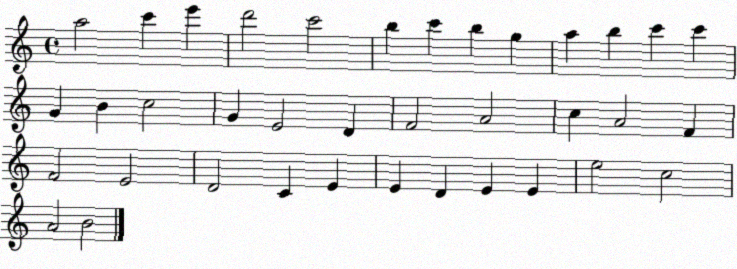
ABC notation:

X:1
T:
M:C
L:1/8
K:C
a4 c'2 e'2 | d'4 c'4 | b2 c'2 b2 g2 | a2 b2 c'2 c'2 |
G2 B2 c4 | G2 E4 D2 | F4 A4 | c2 A4 F2 |
F4 E4 | D4 C2 E2 | E2 D2 E2 E2 | e4 c4 |
A4 B4 |]